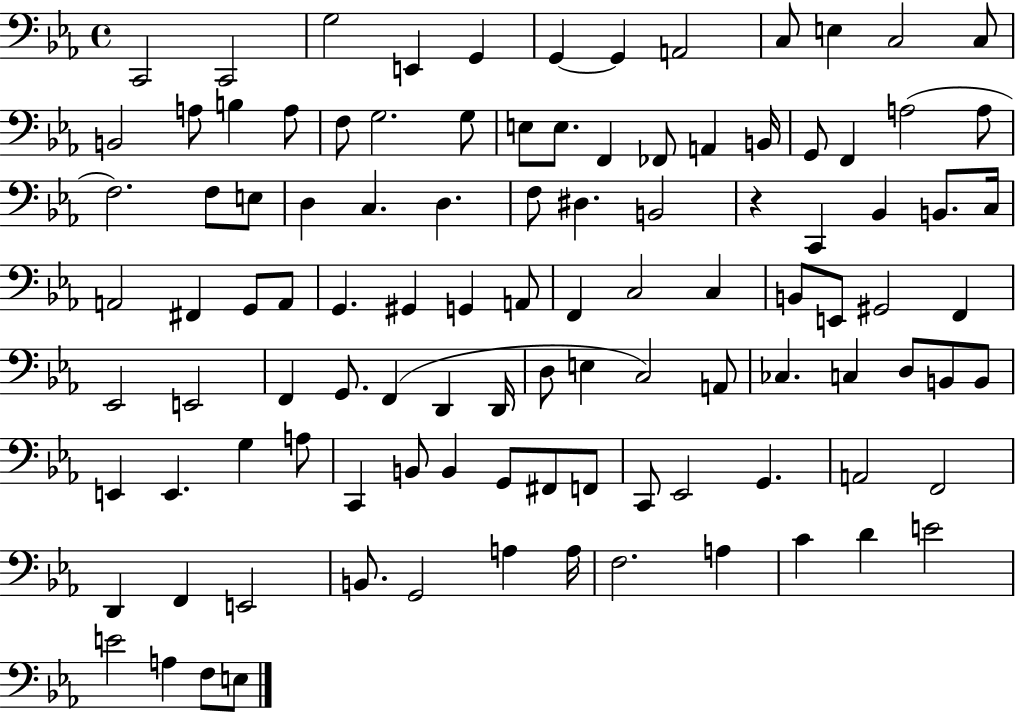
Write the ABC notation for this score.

X:1
T:
M:C
L:1/8
K:Eb clef=bass
C,,4 C,,4 | G,4 =E,,2 G,,2 | G,,2- G,,2 =A,,4 | C, =E,2 C,4 C, |
=B,,4 =A, =B,2 =A, | F, G,6 G, | =E, =E,3/2 F,,2 _F,, =A,,2 =B,,/2 | G,, F,,2 (=A,4 =A, |
F,6) F, =E, | D,2 C,3 D,3 | F, ^D,3 =B,,4 | z2 C,,2 B,,2 =B,,3/2 C,/2 |
=A,,4 ^F,,2 G,, =A,, | G,,3 ^G,,2 =G,,2 =A,, | F,,2 C,4 C,2 | =B,, =E,, ^G,,4 F,,2 |
E,,4 =E,,4 | F,,2 G,,3/2 (F,,2 D,,2 D,,/2 | D, =E,2 C,4) =A,, | _C,3 =C,2 D, =B,, =B,, |
=E,,2 =E,,3 G,2 =A, | C,,2 =B,, =B,,2 G,, ^F,, =F,, | C,, E,,4 G,,3 | =A,,4 F,,4 |
D,,2 F,,2 =E,,4 | =B,,3/2 G,,4 =A,2 =A,/2 | F,6 =A,2 | C2 D2 =E4 |
=E4 =A,2 F, =E, |]